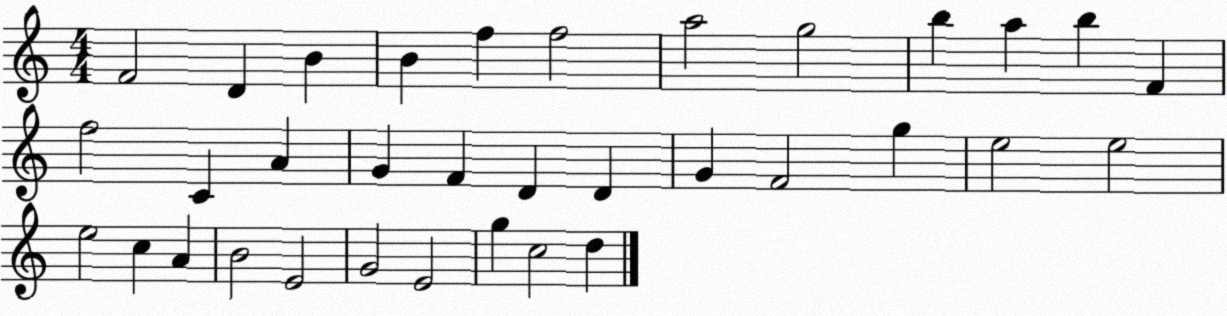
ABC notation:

X:1
T:
M:4/4
L:1/8
K:C
F4 D2 B2 | B2 f2 f4 | a4 g4 | b2 a2 b2 F2 |
f4 C2 A2 | G2 F2 D2 D2 | G2 F4 g2 | e4 e4 |
e4 c2 A2 | B4 E4 | G4 E4 | g2 c4 d2 |]